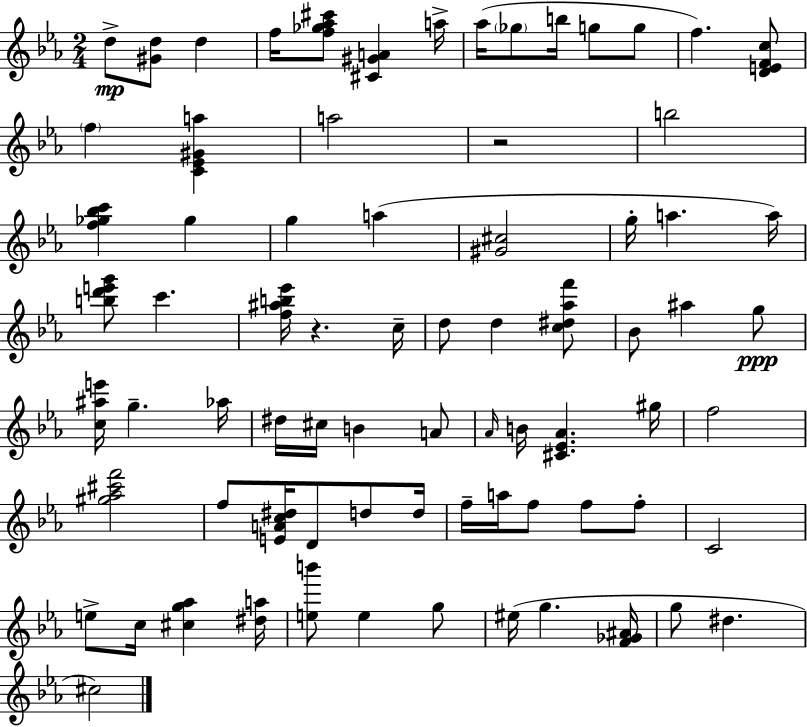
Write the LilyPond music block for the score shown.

{
  \clef treble
  \numericTimeSignature
  \time 2/4
  \key c \minor
  d''8->\mp <gis' d''>8 d''4 | f''16 <f'' ges'' aes'' cis'''>8 <cis' gis' a'>4 a''16-> | aes''16( \parenthesize ges''8 b''16 g''8 g''8 | f''4.) <d' e' f' c''>8 | \break \parenthesize f''4 <c' ees' gis' a''>4 | a''2 | r2 | b''2 | \break <f'' ges'' bes'' c'''>4 ges''4 | g''4 a''4( | <gis' cis''>2 | g''16-. a''4. a''16) | \break <b'' d''' e''' g'''>8 c'''4. | <f'' ais'' b'' ees'''>16 r4. c''16-- | d''8 d''4 <c'' dis'' aes'' f'''>8 | bes'8 ais''4 g''8\ppp | \break <c'' ais'' e'''>16 g''4.-- aes''16 | dis''16 cis''16 b'4 a'8 | \grace { aes'16 } b'16 <cis' ees' aes'>4. gis''16 | f''2 | \break <gis'' aes'' cis''' f'''>2 | f''8 <e' a' c'' dis''>16 d'8 d''8 d''16 | f''16-- a''16 f''8 f''8 f''8-. | c'2 | \break e''8-> c''16 <cis'' g'' aes''>4 <dis'' a''>16 | <e'' b'''>8 e''4 g''8 | eis''16( g''4. <f' ges' ais'>16 | g''8 dis''4. | \break cis''2) | \bar "|."
}